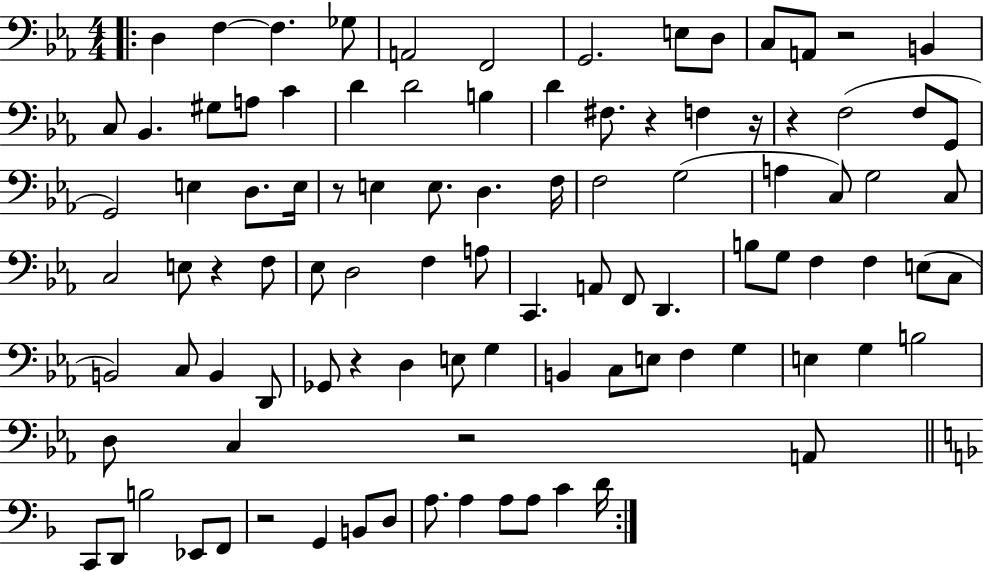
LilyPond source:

{
  \clef bass
  \numericTimeSignature
  \time 4/4
  \key ees \major
  \repeat volta 2 { \bar ".|:" d4 f4~ f4. ges8 | a,2 f,2 | g,2. e8 d8 | c8 a,8 r2 b,4 | \break c8 bes,4. gis8 a8 c'4 | d'4 d'2 b4 | d'4 fis8. r4 f4 r16 | r4 f2( f8 g,8 | \break g,2) e4 d8. e16 | r8 e4 e8. d4. f16 | f2 g2( | a4 c8) g2 c8 | \break c2 e8 r4 f8 | ees8 d2 f4 a8 | c,4. a,8 f,8 d,4. | b8 g8 f4 f4 e8( c8 | \break b,2) c8 b,4 d,8 | ges,8 r4 d4 e8 g4 | b,4 c8 e8 f4 g4 | e4 g4 b2 | \break d8 c4 r2 a,8 | \bar "||" \break \key f \major c,8 d,8 b2 ees,8 f,8 | r2 g,4 b,8 d8 | a8. a4 a8 a8 c'4 d'16 | }
}